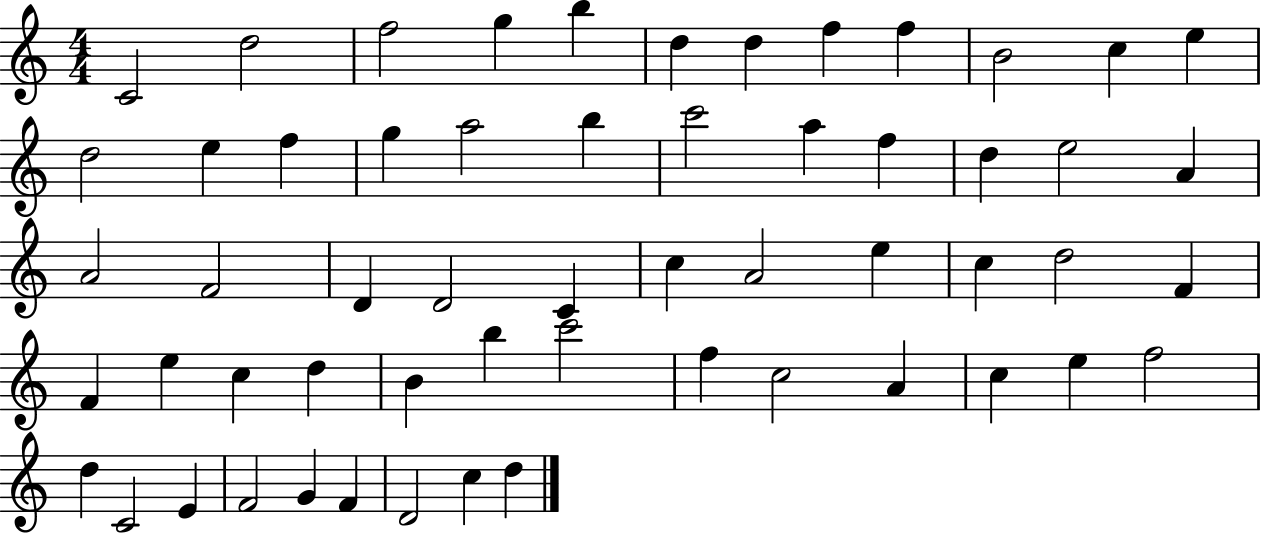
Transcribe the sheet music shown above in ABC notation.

X:1
T:
M:4/4
L:1/8
K:C
C4 d4 | f4 g2 b2 | d2 d2 f2 f2 | B4 c2 e2 |
d4 e2 f2 | g2 a4 b2 | c'4 a2 f2 | d2 e4 A2 |
A4 F4 | D2 D4 C2 | c2 A4 e2 | c2 d4 F2 |
F2 e2 c2 d2 | B2 b2 c'4 | f2 c4 A2 | c2 e2 f4 |
d2 C4 E2 | F4 G2 F2 | D4 c2 d2 |]